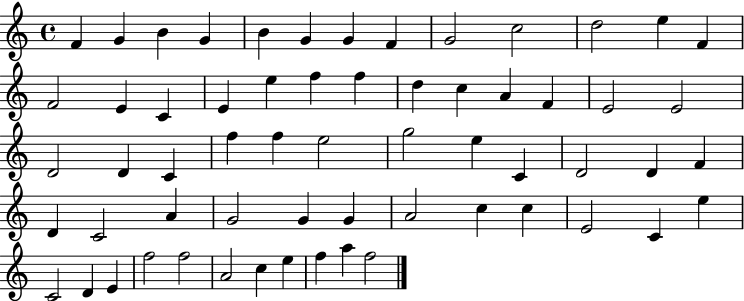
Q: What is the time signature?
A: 4/4